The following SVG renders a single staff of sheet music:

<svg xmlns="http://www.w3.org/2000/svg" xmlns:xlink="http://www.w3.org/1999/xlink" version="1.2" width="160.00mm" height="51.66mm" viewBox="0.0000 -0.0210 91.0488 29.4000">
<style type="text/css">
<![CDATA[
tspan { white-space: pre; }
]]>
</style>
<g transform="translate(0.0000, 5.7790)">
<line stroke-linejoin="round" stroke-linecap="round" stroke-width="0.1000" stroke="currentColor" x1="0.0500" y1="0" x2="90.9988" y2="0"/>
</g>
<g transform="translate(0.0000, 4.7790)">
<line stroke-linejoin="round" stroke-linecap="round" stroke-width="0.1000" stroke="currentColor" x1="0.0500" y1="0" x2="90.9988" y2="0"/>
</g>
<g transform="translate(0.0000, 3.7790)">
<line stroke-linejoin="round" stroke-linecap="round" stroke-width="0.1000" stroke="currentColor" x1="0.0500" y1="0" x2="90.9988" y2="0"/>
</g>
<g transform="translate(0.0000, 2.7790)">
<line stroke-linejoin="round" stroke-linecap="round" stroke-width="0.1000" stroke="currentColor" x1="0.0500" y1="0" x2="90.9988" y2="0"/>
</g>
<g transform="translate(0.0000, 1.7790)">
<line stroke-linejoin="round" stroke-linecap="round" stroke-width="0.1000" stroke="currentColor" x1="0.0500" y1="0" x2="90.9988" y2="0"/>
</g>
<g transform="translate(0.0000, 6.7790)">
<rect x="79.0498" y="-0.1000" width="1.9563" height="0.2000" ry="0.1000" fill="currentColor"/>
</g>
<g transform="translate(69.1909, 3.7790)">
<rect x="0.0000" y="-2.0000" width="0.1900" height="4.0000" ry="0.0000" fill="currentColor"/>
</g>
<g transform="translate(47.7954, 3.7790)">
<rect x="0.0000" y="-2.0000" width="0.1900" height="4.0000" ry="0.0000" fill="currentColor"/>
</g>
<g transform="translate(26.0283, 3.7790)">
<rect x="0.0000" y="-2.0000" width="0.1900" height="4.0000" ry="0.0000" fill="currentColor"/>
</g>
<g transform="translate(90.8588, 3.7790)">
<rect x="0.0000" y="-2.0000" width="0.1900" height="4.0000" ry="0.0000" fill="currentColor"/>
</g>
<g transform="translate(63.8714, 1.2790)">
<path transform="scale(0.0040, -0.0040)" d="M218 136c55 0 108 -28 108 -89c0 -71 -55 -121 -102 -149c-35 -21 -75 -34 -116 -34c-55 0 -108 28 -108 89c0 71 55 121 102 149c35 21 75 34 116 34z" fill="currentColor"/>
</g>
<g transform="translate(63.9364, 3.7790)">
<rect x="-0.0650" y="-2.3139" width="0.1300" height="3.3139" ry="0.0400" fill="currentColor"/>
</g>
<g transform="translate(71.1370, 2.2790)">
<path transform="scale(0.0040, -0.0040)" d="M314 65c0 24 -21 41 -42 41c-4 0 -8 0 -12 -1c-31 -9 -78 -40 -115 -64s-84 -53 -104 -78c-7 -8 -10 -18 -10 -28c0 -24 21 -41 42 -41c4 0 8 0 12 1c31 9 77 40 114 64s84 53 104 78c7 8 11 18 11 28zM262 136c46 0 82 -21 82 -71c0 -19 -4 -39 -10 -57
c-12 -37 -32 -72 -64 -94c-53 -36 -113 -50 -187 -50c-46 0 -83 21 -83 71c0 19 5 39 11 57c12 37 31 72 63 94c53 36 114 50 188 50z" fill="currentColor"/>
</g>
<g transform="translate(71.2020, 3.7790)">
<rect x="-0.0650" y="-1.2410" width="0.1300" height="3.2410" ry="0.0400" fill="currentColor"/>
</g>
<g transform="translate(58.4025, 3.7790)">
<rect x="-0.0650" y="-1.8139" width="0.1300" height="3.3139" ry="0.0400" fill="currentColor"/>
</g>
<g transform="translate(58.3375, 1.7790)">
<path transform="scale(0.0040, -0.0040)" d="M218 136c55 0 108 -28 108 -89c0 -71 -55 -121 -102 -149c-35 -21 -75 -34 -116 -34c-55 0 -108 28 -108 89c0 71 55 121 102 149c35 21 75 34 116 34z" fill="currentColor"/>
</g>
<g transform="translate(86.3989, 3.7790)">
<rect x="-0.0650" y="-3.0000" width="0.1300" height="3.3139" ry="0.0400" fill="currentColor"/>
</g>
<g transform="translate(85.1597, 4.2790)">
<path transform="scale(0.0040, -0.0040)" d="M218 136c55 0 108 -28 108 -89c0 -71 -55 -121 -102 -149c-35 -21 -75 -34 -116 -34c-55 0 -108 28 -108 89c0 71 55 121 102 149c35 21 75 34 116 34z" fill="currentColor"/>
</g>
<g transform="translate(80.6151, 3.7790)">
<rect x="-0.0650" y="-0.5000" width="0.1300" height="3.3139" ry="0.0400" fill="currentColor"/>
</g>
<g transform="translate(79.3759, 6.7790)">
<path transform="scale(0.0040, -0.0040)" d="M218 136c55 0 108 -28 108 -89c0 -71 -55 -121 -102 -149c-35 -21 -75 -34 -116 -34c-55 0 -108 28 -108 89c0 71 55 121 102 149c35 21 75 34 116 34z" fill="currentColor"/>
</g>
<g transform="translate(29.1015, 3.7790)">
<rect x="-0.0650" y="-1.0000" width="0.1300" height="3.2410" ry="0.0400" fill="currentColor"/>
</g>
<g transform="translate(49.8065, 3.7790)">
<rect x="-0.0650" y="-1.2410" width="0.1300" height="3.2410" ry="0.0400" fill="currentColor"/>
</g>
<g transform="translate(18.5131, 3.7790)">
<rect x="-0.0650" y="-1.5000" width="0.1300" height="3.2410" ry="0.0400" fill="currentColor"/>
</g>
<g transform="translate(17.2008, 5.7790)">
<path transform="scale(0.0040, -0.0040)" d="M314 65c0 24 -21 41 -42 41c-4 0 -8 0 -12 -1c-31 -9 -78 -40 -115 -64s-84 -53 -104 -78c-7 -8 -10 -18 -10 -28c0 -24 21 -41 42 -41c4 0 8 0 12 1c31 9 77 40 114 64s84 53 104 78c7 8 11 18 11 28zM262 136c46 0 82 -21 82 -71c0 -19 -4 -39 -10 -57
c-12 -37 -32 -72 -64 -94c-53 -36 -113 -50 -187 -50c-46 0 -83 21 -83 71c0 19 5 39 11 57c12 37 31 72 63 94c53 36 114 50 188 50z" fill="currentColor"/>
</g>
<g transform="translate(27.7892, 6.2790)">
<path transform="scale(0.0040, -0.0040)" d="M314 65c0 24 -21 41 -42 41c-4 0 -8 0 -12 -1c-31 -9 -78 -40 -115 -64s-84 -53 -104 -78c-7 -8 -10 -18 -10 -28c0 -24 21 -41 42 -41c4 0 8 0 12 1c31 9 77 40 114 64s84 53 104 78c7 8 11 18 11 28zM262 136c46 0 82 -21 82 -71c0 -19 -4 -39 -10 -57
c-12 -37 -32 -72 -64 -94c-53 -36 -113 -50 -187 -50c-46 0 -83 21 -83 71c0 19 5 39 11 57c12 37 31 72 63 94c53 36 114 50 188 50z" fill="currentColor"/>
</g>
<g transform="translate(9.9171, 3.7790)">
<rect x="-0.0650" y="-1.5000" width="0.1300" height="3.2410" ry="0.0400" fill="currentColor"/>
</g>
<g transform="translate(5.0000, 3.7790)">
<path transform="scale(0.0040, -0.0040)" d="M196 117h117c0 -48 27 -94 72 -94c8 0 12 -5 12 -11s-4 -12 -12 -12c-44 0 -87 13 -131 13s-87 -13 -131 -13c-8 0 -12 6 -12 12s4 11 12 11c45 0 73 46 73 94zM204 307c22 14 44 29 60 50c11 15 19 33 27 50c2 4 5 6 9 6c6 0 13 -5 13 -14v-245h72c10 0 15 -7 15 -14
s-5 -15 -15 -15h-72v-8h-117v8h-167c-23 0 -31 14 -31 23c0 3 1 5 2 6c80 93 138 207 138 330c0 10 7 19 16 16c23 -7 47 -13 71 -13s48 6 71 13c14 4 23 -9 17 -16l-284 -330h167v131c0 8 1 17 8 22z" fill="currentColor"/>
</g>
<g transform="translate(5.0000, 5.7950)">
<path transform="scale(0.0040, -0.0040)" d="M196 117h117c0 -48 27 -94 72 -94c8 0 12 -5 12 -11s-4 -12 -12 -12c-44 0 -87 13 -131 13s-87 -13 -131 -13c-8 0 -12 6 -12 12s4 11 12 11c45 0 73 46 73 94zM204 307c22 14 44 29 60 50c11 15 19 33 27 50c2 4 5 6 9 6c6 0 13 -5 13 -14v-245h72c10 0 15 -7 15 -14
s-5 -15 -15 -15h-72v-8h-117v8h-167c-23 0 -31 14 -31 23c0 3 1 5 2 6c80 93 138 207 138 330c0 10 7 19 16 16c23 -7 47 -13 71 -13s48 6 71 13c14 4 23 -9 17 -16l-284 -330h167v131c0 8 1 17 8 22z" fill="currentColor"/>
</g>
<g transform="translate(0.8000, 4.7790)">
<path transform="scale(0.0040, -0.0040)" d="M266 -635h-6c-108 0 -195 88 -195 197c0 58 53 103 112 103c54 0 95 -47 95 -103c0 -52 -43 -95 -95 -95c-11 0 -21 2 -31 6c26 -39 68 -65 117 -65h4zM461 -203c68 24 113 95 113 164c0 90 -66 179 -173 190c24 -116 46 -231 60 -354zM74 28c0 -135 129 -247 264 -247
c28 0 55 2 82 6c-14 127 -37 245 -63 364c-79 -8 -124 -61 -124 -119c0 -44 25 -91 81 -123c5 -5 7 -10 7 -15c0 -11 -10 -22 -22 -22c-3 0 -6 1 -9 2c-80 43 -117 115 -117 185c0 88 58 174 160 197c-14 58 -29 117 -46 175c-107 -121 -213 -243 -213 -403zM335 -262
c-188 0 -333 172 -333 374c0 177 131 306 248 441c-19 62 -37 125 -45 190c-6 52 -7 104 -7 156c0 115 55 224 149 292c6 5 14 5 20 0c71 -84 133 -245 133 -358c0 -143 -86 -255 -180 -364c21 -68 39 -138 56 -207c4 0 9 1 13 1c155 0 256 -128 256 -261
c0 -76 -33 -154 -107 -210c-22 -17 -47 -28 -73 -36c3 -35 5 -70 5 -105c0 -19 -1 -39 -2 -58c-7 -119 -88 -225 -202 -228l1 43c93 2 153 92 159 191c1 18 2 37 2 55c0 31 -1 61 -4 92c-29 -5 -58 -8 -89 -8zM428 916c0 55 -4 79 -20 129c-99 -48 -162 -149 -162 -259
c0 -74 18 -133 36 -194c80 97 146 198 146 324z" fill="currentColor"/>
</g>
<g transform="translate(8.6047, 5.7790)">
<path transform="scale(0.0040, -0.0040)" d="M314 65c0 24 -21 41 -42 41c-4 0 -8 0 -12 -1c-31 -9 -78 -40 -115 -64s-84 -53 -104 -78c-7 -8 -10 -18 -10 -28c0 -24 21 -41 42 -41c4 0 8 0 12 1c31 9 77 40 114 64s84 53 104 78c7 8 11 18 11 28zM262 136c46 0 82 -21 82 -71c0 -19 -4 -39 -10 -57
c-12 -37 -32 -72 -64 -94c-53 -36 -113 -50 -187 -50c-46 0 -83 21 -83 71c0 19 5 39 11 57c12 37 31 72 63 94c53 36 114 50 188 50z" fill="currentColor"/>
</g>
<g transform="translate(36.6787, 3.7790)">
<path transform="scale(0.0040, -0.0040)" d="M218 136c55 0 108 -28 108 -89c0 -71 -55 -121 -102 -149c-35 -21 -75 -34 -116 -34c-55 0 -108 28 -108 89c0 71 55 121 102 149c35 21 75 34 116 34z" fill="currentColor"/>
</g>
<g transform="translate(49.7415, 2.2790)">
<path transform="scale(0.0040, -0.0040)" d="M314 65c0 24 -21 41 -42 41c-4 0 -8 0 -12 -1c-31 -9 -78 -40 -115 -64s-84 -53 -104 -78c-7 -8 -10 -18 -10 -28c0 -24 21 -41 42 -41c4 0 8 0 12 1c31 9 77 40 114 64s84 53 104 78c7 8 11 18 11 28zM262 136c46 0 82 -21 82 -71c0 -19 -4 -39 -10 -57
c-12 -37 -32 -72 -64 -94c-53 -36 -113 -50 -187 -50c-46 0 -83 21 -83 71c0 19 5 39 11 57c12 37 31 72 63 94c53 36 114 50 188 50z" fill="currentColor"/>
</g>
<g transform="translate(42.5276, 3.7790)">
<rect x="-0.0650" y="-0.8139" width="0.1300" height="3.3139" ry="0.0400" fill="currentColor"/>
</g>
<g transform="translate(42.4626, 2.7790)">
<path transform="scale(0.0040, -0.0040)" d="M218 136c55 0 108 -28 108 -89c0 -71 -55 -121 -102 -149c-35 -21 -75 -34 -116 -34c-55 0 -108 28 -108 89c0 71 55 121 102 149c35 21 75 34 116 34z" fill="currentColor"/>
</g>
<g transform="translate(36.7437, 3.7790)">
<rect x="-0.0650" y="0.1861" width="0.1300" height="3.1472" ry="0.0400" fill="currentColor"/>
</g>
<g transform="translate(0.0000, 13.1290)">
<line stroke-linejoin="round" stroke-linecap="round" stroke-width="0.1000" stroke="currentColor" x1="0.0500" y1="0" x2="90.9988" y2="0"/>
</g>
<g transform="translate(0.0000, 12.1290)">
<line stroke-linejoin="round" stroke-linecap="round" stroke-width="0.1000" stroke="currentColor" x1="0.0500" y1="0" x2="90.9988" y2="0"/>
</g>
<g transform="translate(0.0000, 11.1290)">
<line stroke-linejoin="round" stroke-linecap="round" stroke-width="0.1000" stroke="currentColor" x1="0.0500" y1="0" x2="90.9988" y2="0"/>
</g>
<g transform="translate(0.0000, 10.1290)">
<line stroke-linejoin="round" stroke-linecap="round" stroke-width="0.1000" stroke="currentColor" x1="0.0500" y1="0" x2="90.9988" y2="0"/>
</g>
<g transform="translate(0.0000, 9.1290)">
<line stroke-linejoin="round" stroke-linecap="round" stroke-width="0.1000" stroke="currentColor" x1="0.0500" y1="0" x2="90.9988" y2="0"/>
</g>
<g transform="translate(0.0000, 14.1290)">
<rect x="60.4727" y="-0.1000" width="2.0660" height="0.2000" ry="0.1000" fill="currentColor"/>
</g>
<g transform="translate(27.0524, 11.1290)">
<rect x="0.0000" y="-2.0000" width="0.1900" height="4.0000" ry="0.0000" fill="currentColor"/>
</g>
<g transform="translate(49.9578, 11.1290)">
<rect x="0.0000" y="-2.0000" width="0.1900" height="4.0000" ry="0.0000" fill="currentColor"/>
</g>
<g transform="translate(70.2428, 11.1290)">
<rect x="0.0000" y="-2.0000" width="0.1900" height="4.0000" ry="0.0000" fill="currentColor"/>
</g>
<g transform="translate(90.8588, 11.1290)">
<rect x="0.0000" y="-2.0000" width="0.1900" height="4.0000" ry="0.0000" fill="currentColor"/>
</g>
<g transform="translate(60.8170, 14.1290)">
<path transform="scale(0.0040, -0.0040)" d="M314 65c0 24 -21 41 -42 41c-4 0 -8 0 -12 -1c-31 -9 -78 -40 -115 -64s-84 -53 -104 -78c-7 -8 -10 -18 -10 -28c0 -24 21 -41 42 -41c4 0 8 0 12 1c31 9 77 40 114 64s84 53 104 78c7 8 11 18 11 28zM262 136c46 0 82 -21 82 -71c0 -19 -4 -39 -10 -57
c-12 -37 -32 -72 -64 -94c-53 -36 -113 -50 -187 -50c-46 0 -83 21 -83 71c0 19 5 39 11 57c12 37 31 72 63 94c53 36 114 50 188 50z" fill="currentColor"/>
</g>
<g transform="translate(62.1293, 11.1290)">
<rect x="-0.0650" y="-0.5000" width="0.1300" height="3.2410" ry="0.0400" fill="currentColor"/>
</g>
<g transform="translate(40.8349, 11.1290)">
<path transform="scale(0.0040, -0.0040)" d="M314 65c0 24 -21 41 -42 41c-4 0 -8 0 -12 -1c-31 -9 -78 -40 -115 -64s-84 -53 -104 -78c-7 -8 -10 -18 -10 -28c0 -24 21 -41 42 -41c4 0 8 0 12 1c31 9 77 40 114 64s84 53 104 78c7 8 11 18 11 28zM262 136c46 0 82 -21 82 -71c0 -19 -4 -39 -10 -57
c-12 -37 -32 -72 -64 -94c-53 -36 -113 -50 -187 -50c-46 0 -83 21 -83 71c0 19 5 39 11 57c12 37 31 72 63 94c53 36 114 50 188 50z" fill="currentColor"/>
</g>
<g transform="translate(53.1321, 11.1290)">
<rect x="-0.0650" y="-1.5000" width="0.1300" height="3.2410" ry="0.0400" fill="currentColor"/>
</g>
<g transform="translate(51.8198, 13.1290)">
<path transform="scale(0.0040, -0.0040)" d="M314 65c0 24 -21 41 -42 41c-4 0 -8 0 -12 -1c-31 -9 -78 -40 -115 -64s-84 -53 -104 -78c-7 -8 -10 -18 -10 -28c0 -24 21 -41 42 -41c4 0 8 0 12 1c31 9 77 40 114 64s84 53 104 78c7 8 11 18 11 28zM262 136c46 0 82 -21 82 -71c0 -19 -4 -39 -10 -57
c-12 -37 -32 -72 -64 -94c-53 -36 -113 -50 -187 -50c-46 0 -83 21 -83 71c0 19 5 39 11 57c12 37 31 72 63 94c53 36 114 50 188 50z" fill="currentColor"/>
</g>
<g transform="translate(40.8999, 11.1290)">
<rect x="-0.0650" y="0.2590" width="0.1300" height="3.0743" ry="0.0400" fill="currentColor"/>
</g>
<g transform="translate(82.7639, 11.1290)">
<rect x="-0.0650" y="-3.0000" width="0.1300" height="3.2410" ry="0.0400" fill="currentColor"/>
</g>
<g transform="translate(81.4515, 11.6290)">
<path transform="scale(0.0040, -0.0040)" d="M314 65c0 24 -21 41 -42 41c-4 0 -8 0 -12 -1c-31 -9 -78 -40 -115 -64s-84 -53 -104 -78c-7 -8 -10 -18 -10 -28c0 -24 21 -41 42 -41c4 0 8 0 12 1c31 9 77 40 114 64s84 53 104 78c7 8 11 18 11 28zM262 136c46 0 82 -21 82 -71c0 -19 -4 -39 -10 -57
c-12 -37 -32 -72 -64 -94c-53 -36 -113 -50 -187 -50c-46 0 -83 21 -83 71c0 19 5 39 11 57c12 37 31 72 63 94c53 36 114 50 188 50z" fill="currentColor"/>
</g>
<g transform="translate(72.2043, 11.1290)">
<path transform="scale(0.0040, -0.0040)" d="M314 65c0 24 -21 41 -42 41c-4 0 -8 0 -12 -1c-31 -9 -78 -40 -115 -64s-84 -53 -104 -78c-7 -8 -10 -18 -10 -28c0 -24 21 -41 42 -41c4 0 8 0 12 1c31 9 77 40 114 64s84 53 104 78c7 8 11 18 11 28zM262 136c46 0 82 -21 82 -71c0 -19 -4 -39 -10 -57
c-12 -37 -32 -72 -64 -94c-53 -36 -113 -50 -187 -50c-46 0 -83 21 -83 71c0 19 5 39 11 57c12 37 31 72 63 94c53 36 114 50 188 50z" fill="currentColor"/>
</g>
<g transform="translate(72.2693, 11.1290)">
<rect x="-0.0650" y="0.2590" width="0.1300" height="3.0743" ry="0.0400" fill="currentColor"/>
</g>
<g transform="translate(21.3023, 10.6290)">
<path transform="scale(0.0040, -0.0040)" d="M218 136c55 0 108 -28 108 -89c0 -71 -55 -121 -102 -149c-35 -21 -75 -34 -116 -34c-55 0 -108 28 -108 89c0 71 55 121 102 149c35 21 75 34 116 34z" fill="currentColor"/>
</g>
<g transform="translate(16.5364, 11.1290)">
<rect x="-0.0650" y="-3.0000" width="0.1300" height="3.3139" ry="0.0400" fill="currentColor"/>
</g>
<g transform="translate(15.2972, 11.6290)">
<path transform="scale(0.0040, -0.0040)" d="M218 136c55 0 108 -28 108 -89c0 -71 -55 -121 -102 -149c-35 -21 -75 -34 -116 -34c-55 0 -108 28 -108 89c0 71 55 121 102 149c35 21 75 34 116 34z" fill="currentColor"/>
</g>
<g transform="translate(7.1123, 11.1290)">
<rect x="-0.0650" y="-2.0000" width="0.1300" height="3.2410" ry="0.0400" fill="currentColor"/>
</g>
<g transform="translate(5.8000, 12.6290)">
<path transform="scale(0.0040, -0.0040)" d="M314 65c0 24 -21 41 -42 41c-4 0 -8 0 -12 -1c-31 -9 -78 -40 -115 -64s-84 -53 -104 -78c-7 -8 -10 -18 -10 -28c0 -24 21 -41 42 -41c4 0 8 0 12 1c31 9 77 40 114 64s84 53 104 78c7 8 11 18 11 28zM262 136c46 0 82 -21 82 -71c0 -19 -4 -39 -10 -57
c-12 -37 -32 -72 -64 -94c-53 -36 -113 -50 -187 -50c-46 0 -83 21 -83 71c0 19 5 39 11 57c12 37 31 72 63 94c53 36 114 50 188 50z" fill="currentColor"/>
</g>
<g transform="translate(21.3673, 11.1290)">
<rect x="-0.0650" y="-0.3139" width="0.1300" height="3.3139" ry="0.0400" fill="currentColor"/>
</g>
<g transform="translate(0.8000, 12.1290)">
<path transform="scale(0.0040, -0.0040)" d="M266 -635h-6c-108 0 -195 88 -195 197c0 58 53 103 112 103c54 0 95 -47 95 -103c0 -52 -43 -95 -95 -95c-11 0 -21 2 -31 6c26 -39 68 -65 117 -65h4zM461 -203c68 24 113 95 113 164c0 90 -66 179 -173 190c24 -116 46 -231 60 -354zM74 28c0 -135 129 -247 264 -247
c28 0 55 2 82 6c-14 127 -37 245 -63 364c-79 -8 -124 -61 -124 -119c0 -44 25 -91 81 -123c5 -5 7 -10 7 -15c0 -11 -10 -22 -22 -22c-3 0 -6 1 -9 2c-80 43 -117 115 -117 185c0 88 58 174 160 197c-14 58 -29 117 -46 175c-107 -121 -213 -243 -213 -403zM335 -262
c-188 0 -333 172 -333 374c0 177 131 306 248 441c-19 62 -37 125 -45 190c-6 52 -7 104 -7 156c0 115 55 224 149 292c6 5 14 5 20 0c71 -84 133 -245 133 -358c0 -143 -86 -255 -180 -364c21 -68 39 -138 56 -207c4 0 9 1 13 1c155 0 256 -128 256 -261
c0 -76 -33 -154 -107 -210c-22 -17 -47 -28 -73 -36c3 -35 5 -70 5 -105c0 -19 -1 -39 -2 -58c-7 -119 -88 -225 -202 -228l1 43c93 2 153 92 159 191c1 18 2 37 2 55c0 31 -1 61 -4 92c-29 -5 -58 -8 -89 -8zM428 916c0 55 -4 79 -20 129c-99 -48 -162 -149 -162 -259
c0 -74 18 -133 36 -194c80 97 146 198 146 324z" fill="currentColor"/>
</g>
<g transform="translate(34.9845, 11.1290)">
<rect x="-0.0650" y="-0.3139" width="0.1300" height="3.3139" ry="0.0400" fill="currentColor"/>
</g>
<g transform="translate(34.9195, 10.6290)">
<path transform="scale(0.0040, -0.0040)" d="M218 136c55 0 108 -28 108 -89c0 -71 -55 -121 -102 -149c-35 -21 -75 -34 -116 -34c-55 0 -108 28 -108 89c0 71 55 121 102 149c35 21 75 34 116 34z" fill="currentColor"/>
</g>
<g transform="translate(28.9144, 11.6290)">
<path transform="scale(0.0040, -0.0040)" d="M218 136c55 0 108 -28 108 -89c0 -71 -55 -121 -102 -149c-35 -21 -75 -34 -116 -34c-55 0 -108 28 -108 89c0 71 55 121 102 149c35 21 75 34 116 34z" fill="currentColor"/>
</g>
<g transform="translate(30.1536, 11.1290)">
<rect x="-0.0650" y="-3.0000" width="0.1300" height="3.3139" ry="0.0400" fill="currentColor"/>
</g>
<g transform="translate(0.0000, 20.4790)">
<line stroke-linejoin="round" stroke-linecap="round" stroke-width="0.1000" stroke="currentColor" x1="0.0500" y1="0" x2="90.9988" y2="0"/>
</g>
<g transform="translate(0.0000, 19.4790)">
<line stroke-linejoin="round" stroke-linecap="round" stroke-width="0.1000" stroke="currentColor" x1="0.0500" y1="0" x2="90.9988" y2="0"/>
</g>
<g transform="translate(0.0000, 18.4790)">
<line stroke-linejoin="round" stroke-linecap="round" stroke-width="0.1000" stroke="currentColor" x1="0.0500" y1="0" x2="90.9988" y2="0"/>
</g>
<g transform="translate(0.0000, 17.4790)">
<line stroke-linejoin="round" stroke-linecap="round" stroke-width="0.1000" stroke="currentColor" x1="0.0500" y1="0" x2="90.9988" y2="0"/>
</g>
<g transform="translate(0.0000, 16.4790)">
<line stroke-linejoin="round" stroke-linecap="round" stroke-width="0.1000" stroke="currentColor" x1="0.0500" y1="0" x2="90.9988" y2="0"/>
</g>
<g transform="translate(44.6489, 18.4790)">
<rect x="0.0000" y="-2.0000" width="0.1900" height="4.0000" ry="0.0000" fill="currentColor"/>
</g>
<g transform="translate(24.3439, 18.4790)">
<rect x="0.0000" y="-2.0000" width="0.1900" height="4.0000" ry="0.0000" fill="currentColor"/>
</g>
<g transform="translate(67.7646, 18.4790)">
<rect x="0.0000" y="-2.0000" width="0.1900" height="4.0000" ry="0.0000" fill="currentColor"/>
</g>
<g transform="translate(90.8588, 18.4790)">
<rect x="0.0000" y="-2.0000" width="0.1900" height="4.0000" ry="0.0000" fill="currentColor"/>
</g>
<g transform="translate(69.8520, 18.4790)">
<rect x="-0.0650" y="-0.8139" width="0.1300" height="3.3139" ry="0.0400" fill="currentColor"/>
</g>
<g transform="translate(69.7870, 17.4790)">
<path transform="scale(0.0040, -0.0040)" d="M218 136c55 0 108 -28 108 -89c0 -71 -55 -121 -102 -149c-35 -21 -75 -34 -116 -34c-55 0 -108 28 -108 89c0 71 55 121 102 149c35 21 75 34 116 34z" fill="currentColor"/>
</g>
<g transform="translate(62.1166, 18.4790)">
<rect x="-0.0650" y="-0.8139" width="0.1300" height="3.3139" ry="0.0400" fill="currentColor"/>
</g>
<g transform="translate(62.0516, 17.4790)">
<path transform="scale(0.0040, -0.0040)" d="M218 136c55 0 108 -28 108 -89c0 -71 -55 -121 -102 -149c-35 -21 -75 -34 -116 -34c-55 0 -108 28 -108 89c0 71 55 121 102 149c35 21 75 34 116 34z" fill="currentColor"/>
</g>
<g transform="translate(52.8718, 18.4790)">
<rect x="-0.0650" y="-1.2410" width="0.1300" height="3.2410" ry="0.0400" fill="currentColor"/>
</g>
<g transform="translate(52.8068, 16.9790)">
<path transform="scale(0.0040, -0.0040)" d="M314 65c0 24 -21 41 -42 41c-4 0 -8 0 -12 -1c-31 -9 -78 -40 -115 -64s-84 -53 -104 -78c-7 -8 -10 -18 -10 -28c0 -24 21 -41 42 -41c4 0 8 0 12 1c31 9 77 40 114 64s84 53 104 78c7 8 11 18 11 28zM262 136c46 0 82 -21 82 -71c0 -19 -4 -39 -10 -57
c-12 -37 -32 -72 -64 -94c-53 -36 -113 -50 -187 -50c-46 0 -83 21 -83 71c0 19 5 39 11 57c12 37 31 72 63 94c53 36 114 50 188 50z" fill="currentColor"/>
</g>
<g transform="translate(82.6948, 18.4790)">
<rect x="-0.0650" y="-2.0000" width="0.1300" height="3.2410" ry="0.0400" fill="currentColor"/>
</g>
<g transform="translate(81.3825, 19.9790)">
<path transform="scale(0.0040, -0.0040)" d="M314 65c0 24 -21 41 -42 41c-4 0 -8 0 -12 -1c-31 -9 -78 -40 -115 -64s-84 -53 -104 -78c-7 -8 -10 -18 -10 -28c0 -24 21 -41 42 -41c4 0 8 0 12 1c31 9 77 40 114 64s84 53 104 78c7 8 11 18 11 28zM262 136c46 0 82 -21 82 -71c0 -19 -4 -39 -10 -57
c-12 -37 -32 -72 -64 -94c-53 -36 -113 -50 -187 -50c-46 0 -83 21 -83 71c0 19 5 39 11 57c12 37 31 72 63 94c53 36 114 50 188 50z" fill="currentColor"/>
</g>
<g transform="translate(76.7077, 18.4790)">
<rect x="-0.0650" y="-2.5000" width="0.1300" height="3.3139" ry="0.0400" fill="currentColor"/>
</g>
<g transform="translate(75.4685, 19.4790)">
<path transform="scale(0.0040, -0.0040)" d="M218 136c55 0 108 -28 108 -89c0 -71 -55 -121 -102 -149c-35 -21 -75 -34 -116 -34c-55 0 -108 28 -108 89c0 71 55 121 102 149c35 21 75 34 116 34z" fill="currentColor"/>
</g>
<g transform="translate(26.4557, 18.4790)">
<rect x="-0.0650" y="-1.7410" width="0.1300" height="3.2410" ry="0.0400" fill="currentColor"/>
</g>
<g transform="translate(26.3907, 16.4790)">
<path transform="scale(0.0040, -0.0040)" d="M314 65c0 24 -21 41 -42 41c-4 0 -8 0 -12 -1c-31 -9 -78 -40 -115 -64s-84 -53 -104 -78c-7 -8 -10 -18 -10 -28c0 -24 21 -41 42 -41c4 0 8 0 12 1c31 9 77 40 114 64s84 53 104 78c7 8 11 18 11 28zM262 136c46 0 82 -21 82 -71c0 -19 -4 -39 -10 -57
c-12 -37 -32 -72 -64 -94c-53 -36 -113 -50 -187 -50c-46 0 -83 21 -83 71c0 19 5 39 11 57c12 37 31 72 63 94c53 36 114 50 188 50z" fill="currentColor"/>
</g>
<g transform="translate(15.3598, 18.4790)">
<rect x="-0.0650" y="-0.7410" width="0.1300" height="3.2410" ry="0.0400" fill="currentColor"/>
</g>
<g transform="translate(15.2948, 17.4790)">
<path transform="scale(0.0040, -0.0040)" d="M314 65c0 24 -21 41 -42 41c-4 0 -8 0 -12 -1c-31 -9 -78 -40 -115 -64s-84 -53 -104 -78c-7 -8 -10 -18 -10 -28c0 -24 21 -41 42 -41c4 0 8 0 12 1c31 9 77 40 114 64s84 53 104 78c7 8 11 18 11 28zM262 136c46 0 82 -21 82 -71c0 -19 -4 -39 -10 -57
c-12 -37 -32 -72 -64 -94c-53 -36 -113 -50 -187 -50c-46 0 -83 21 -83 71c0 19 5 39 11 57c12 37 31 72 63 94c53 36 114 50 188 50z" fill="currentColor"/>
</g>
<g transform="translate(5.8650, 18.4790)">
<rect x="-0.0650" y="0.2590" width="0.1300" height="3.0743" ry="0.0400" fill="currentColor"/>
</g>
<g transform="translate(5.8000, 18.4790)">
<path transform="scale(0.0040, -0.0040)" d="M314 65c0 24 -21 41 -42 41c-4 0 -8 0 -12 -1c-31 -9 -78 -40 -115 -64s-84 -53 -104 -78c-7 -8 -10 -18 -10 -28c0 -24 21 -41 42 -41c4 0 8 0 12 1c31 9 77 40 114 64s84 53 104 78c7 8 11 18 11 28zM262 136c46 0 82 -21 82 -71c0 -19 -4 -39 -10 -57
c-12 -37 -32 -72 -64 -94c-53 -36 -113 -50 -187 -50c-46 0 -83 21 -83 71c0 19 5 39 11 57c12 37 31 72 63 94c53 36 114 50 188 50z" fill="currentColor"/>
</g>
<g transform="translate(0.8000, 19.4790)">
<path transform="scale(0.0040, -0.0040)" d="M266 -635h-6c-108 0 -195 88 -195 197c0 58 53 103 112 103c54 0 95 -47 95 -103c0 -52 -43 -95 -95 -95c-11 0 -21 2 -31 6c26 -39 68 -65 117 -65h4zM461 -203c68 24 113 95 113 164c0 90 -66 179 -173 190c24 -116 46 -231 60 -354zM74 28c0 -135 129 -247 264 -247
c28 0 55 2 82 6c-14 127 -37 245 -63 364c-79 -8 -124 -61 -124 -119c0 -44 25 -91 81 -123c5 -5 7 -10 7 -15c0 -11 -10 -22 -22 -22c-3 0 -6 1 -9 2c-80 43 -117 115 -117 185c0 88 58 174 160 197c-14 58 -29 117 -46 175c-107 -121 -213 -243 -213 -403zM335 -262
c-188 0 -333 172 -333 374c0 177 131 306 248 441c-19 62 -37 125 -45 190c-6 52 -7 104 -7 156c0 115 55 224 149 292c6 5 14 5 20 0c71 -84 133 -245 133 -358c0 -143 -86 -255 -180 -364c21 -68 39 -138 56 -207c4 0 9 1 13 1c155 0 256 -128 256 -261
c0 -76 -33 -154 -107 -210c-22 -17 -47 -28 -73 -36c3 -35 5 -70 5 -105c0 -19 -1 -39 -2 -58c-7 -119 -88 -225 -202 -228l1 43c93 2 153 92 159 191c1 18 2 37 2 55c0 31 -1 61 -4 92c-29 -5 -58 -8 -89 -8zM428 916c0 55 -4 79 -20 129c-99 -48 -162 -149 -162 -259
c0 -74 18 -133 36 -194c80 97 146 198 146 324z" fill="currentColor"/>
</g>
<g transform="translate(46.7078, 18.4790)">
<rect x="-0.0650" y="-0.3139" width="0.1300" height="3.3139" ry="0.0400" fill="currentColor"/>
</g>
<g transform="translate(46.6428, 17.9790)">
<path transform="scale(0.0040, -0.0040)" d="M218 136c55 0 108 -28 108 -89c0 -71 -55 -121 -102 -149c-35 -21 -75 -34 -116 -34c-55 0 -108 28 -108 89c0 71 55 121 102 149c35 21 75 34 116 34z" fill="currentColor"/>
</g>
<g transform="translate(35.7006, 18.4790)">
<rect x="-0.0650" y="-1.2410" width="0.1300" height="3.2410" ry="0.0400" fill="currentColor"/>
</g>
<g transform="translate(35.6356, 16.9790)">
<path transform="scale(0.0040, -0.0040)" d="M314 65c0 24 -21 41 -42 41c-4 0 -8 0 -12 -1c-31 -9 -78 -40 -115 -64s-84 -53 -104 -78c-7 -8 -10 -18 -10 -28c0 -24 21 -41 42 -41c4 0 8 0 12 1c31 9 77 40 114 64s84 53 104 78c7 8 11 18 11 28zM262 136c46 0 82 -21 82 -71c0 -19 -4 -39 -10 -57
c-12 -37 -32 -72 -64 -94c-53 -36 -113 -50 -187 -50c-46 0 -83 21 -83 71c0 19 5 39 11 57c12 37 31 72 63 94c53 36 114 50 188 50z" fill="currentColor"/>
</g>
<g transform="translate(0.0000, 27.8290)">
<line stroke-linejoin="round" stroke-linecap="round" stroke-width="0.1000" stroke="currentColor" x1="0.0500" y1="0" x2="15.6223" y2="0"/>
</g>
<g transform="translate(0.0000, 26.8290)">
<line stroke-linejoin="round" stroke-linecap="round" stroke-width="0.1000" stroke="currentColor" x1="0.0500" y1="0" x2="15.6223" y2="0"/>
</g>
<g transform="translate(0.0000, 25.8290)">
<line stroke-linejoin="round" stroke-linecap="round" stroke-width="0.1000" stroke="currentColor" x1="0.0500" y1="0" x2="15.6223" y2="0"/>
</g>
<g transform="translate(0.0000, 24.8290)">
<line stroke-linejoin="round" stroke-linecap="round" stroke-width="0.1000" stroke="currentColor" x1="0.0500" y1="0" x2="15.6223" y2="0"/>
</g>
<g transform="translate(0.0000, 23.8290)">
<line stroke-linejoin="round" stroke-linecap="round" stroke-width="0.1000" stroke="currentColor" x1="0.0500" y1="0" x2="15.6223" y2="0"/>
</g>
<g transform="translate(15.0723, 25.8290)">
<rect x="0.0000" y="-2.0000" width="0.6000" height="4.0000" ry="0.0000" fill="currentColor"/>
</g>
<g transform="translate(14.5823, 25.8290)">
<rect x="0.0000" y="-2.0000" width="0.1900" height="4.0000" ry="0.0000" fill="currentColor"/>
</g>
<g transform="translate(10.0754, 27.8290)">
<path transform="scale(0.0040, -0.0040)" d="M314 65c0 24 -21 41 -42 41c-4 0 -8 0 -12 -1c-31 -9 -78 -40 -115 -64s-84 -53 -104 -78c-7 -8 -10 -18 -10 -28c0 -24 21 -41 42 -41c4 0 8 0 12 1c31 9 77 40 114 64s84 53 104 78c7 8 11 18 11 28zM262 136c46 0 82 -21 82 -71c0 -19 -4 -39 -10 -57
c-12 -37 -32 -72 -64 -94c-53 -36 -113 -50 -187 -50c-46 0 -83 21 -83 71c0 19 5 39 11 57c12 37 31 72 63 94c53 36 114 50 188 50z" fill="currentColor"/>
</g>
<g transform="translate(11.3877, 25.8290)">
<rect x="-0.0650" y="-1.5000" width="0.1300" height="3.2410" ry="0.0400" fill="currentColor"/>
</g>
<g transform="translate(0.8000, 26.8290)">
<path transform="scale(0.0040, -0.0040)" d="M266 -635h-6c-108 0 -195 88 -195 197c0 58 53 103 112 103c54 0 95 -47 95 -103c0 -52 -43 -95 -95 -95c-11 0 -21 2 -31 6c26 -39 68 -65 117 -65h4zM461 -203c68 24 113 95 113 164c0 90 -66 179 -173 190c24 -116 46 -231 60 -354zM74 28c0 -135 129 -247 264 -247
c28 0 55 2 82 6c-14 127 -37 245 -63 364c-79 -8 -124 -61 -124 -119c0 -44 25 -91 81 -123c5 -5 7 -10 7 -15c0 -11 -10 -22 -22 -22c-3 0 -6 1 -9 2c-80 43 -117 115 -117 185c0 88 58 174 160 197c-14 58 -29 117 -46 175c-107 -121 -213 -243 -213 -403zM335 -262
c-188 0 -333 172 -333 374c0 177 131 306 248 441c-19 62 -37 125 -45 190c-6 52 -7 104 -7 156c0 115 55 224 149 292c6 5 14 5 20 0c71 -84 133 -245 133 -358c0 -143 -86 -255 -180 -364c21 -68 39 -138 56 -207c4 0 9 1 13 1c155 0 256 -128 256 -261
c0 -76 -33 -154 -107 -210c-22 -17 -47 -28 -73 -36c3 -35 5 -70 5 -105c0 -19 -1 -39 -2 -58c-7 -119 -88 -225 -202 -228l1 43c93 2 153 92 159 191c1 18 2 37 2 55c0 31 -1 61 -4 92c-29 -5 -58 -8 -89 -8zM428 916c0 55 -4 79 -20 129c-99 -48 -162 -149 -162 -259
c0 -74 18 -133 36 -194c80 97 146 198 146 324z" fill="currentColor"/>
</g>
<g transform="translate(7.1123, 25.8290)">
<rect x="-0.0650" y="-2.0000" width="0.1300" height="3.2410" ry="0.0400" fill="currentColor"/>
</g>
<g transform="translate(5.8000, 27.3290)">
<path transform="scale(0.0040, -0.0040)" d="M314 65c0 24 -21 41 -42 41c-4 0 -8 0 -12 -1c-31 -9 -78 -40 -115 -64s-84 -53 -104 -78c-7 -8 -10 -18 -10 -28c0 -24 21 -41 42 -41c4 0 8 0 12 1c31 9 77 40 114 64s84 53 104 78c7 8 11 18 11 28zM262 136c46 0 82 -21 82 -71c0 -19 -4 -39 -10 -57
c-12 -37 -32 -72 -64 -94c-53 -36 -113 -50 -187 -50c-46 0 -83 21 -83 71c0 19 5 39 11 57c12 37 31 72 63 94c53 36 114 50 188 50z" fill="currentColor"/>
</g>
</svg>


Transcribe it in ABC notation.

X:1
T:
M:4/4
L:1/8
K:C
E4 E4 | D4 B2 d2 | e4 f2 g2 | e4 C2 A2 |
F4 A2 c2 | A2 c2 B4 | E4 C4 | B4 A4 |
B4 d4 | f4 e4 | c2 e4 d2 | d2 G2 F4 |
F4 E4 |]